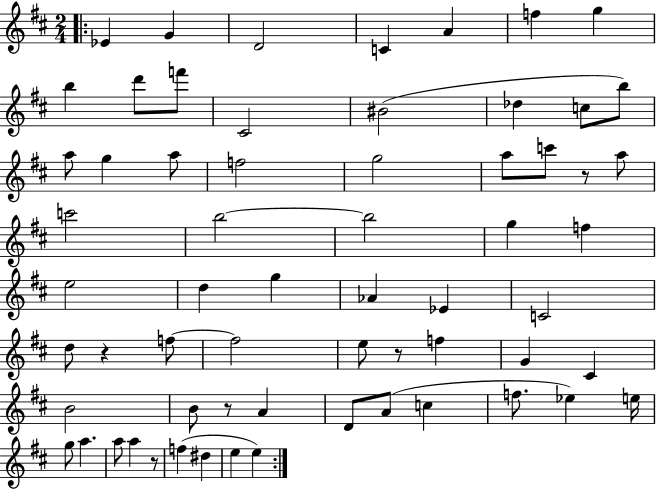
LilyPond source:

{
  \clef treble
  \numericTimeSignature
  \time 2/4
  \key d \major
  \repeat volta 2 { \bar ".|:" ees'4 g'4 | d'2 | c'4 a'4 | f''4 g''4 | \break b''4 d'''8 f'''8 | cis'2 | bis'2( | des''4 c''8 b''8) | \break a''8 g''4 a''8 | f''2 | g''2 | a''8 c'''8 r8 a''8 | \break c'''2 | b''2~ | b''2 | g''4 f''4 | \break e''2 | d''4 g''4 | aes'4 ees'4 | c'2 | \break d''8 r4 f''8~ | f''2 | e''8 r8 f''4 | g'4 cis'4 | \break b'2 | b'8 r8 a'4 | d'8 a'8( c''4 | f''8. ees''4) e''16 | \break g''8 a''4. | a''8 a''4 r8 | f''4( dis''4 | e''4 e''4) | \break }
}